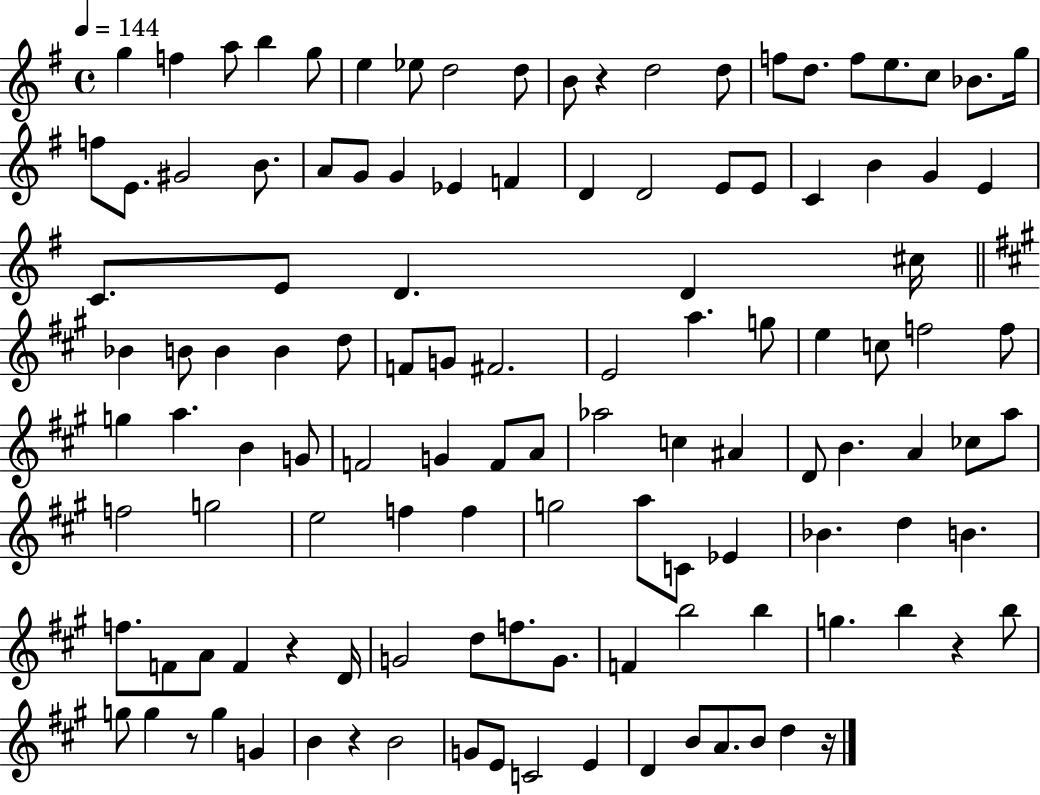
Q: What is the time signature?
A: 4/4